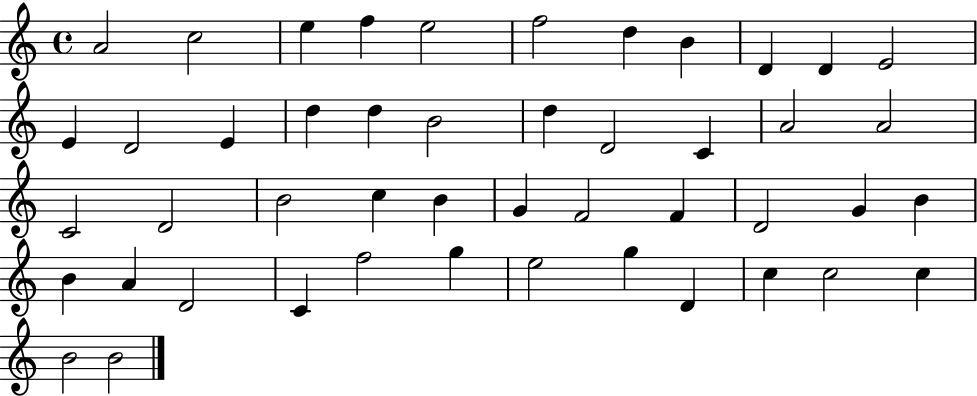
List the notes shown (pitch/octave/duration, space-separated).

A4/h C5/h E5/q F5/q E5/h F5/h D5/q B4/q D4/q D4/q E4/h E4/q D4/h E4/q D5/q D5/q B4/h D5/q D4/h C4/q A4/h A4/h C4/h D4/h B4/h C5/q B4/q G4/q F4/h F4/q D4/h G4/q B4/q B4/q A4/q D4/h C4/q F5/h G5/q E5/h G5/q D4/q C5/q C5/h C5/q B4/h B4/h